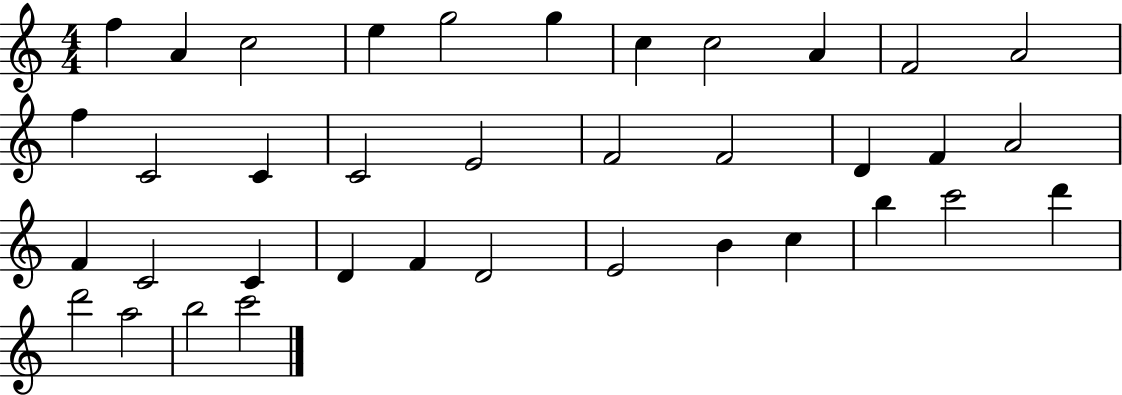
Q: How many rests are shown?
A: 0